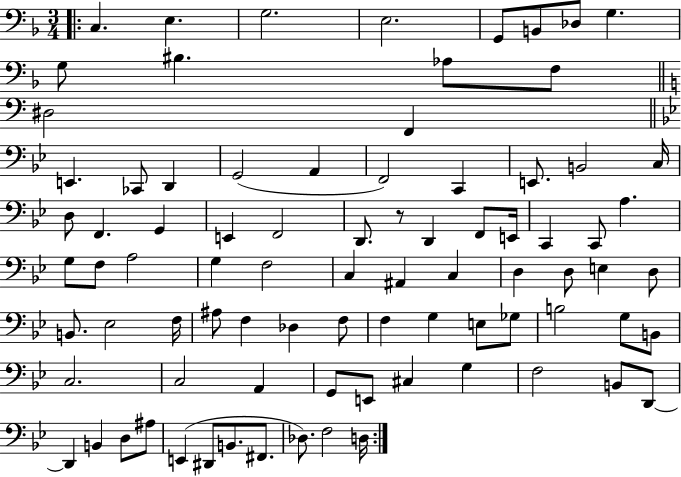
{
  \clef bass
  \numericTimeSignature
  \time 3/4
  \key f \major
  \repeat volta 2 { \bar ".|:" c4. e4. | g2. | e2. | g,8 b,8 des8 g4. | \break g8 bis4. aes8 f8 | \bar "||" \break \key c \major dis2 f,4 | \bar "||" \break \key bes \major e,4. ces,8 d,4 | g,2( a,4 | f,2) c,4 | e,8. b,2 c16 | \break d8 f,4. g,4 | e,4 f,2 | d,8. r8 d,4 f,8 e,16 | c,4 c,8 a4. | \break g8 f8 a2 | g4 f2 | c4 ais,4 c4 | d4 d8 e4 d8 | \break b,8. ees2 f16 | ais8 f4 des4 f8 | f4 g4 e8 ges8 | b2 g8 b,8 | \break c2. | c2 a,4 | g,8 e,8 cis4 g4 | f2 b,8 d,8~ | \break d,4 b,4 d8 ais8 | e,4( dis,8 b,8. fis,8. | des8.) f2 d16 | }
}